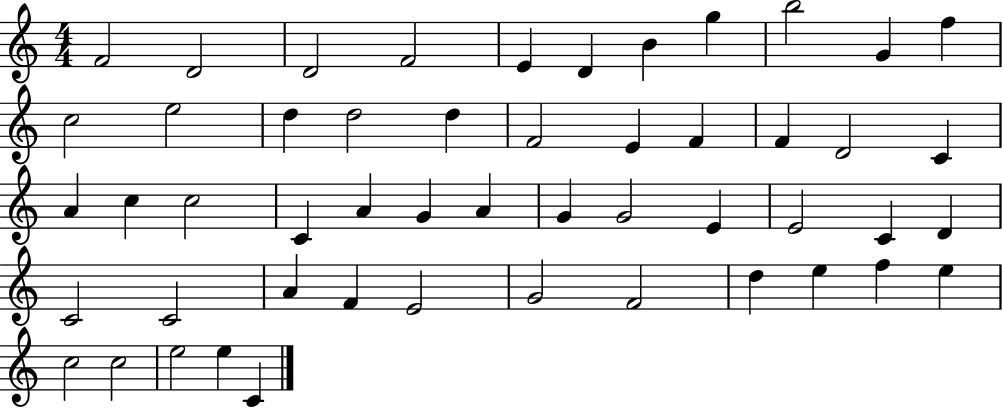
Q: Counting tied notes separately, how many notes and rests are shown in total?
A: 51